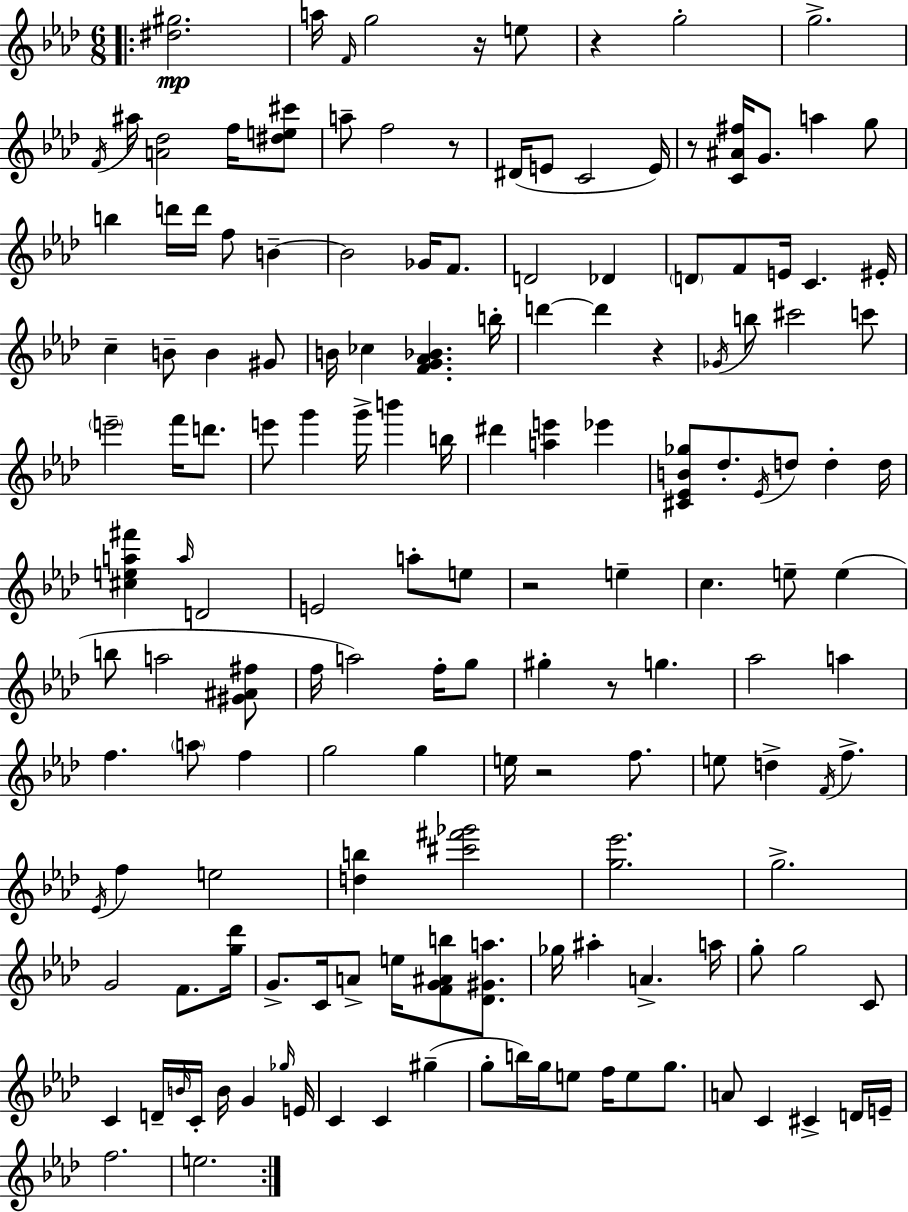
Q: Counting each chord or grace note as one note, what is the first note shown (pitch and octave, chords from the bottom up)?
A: [D#5,G#5]